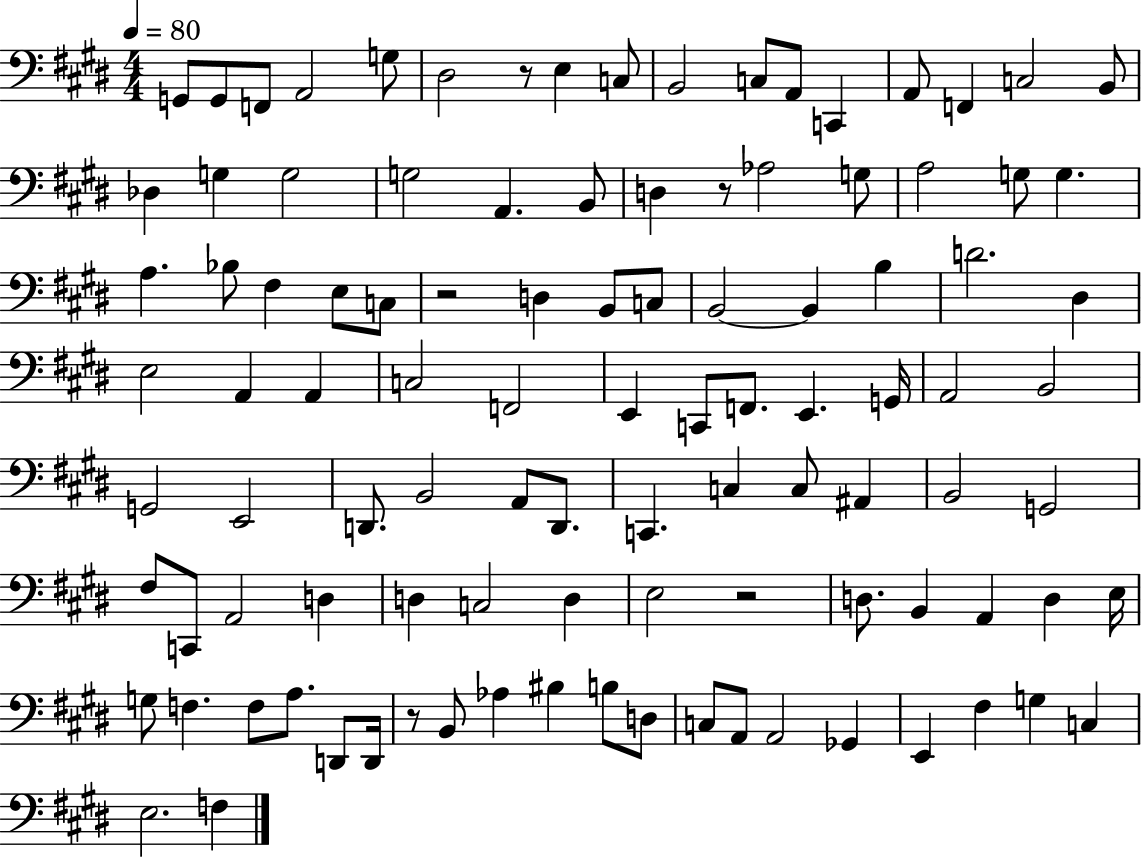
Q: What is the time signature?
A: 4/4